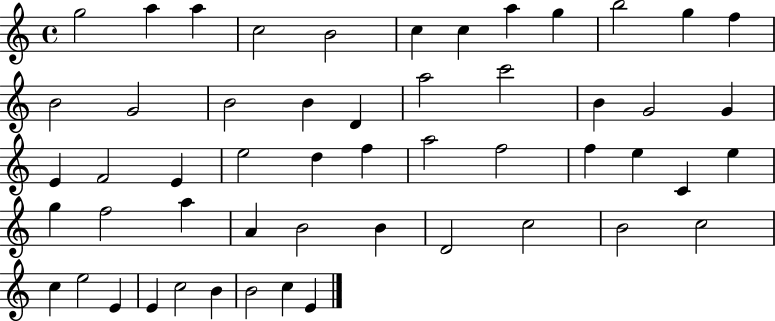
G5/h A5/q A5/q C5/h B4/h C5/q C5/q A5/q G5/q B5/h G5/q F5/q B4/h G4/h B4/h B4/q D4/q A5/h C6/h B4/q G4/h G4/q E4/q F4/h E4/q E5/h D5/q F5/q A5/h F5/h F5/q E5/q C4/q E5/q G5/q F5/h A5/q A4/q B4/h B4/q D4/h C5/h B4/h C5/h C5/q E5/h E4/q E4/q C5/h B4/q B4/h C5/q E4/q